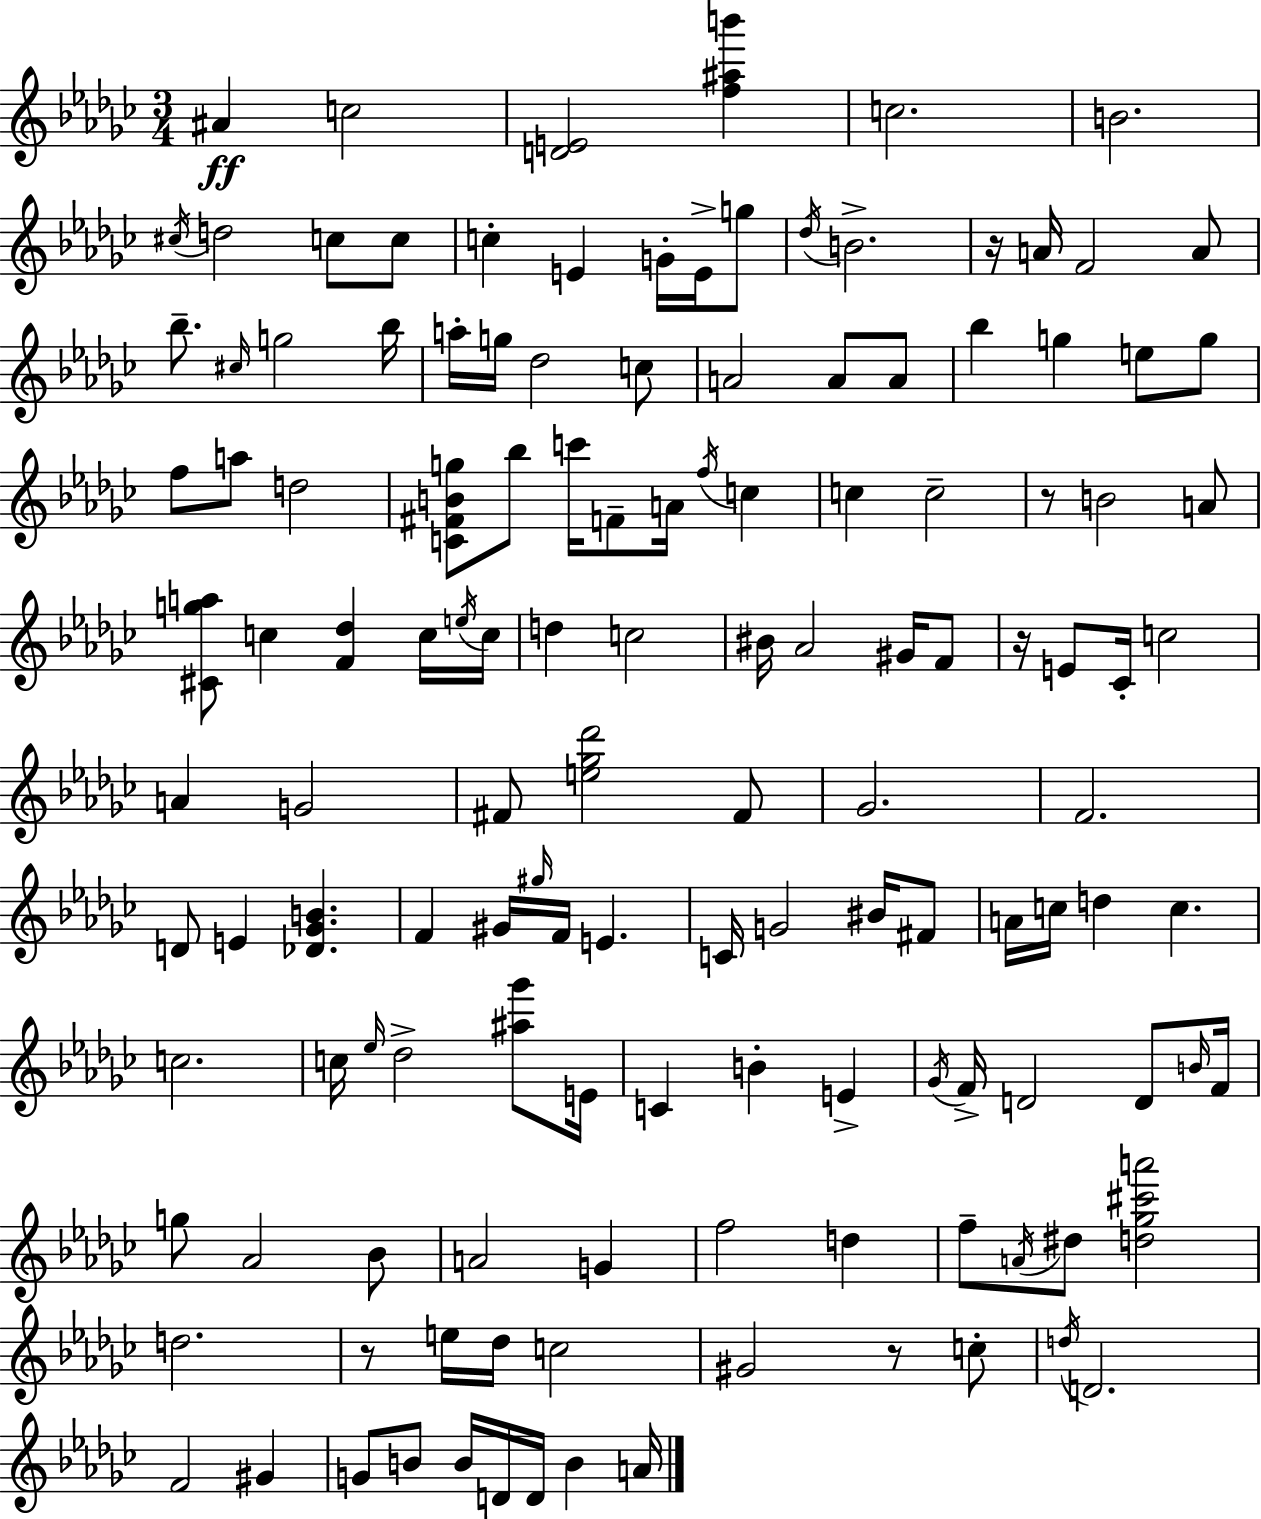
X:1
T:
M:3/4
L:1/8
K:Ebm
!ff!^A2 =c4 | [=D=E]4 [f^a=b']2 | =c6 | =B6 |
{/^c/2} =d4 =c =c | .=c2 =E2 .=G/2 !accent!=E/2 =g | {/d/2} !accent!=B6 | z/2 =A/2 F4 =A |
!tenuto!b3/2 {^c/2} =g4 b/2 | .=a/2 =g/2 d4 =c | =A4 =A =A | b2 =g2 =e =g |
f =a =d4 | [=C^F=B=g] _b =c'/2 !tenuto!=F =A/2 {/=f/2} =c2 | =c2 !tenuto!=c4 | z =B4 =A |
[^C=g=a] =c2 [Fd]2 =c/2 {/=e/2} =c/2 | =d2 =c4 | ^B/2 A4 ^G/2 F | z/2 =E .C/2 =c4 |
=A2 =G4 | ^F [=egd']4 ^F | G6 | F6 |
=D =E2 [_DG=B]3 | F2 ^G/2 {^g/2} F/2 =E3 | =C/2 =G4 ^B/2 ^F | =A/2 =c/2 =d2 =c3 |
=c6 | =c/2 {e/2} !accent!d4 [^ag'] =E/2 | =C2 .=B2 !accent!=E2 | {/G/2} !accent!F/2 =D4 =D {=B/2} F/2 |
=g A4 B | =A4 =G2 | f4 =d2 | !tenuto!f {/=A/2} ^d [=dg^c'=a']4 |
=d6 | z =e/2 d/2 =c4 | ^G4 z .=c | {/=d/2} =D6 |
F4 ^G2 | =G =B =B/2 =D/2 =D/2 =B2 =A/2 |]